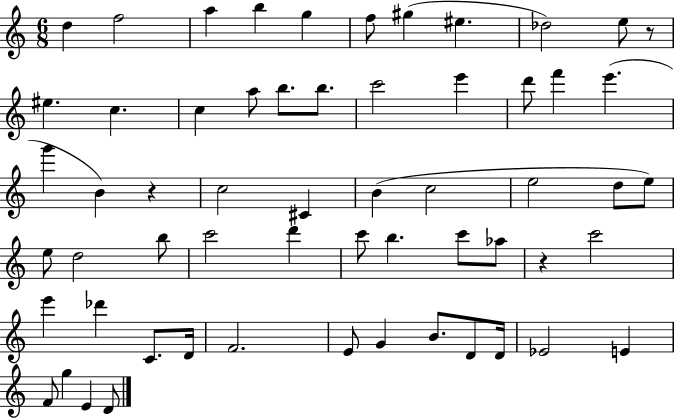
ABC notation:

X:1
T:
M:6/8
L:1/8
K:C
d2 f4 | a2 b2 g2 | f (^g2 ^e3 | _d4) e z |
^e3 c3 | c2 a b3/2 b3/2 | c'4 e'2 | d' f'2 (e'3 |
g'2 B2) z2 | c4 ^C2 | (B2 c4 | e4 d e) |
e d4 b | c'4 d'2 | c' b3 c' _a | z2 c'4 |
e'2 _d'2 C3/2 =D/2 | F6 | E G2 B3/2 D D/2 | _E4 =E2 |
F g2 E2 D |]